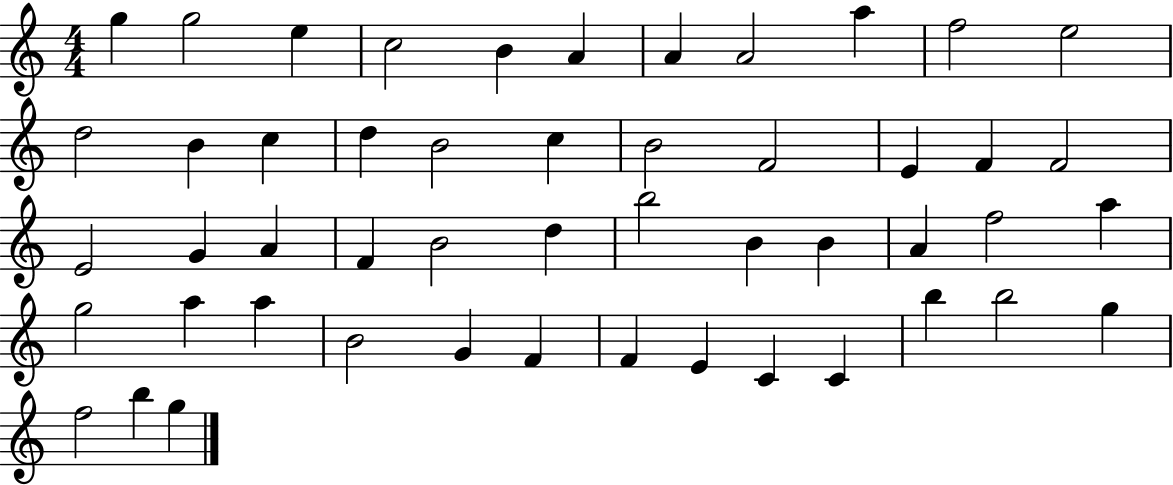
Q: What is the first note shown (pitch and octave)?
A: G5